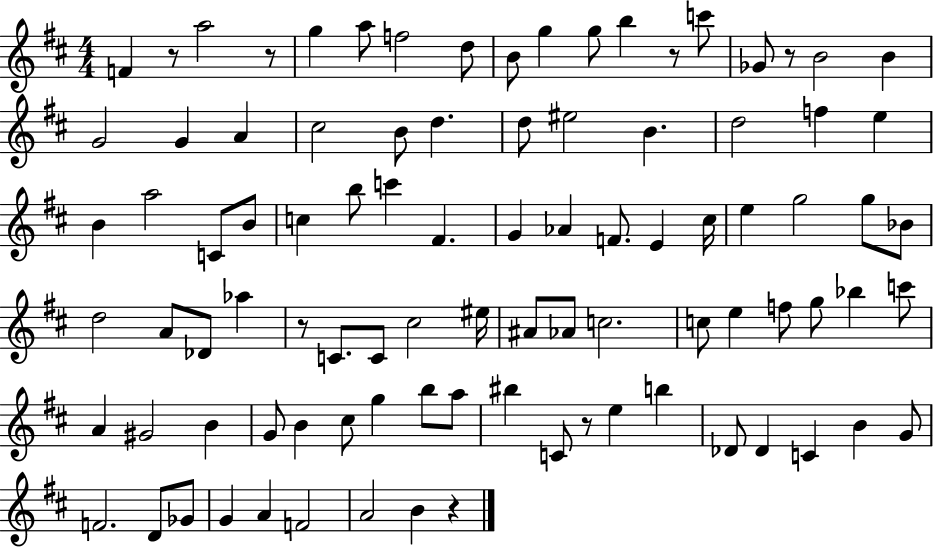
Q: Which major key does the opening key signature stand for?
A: D major